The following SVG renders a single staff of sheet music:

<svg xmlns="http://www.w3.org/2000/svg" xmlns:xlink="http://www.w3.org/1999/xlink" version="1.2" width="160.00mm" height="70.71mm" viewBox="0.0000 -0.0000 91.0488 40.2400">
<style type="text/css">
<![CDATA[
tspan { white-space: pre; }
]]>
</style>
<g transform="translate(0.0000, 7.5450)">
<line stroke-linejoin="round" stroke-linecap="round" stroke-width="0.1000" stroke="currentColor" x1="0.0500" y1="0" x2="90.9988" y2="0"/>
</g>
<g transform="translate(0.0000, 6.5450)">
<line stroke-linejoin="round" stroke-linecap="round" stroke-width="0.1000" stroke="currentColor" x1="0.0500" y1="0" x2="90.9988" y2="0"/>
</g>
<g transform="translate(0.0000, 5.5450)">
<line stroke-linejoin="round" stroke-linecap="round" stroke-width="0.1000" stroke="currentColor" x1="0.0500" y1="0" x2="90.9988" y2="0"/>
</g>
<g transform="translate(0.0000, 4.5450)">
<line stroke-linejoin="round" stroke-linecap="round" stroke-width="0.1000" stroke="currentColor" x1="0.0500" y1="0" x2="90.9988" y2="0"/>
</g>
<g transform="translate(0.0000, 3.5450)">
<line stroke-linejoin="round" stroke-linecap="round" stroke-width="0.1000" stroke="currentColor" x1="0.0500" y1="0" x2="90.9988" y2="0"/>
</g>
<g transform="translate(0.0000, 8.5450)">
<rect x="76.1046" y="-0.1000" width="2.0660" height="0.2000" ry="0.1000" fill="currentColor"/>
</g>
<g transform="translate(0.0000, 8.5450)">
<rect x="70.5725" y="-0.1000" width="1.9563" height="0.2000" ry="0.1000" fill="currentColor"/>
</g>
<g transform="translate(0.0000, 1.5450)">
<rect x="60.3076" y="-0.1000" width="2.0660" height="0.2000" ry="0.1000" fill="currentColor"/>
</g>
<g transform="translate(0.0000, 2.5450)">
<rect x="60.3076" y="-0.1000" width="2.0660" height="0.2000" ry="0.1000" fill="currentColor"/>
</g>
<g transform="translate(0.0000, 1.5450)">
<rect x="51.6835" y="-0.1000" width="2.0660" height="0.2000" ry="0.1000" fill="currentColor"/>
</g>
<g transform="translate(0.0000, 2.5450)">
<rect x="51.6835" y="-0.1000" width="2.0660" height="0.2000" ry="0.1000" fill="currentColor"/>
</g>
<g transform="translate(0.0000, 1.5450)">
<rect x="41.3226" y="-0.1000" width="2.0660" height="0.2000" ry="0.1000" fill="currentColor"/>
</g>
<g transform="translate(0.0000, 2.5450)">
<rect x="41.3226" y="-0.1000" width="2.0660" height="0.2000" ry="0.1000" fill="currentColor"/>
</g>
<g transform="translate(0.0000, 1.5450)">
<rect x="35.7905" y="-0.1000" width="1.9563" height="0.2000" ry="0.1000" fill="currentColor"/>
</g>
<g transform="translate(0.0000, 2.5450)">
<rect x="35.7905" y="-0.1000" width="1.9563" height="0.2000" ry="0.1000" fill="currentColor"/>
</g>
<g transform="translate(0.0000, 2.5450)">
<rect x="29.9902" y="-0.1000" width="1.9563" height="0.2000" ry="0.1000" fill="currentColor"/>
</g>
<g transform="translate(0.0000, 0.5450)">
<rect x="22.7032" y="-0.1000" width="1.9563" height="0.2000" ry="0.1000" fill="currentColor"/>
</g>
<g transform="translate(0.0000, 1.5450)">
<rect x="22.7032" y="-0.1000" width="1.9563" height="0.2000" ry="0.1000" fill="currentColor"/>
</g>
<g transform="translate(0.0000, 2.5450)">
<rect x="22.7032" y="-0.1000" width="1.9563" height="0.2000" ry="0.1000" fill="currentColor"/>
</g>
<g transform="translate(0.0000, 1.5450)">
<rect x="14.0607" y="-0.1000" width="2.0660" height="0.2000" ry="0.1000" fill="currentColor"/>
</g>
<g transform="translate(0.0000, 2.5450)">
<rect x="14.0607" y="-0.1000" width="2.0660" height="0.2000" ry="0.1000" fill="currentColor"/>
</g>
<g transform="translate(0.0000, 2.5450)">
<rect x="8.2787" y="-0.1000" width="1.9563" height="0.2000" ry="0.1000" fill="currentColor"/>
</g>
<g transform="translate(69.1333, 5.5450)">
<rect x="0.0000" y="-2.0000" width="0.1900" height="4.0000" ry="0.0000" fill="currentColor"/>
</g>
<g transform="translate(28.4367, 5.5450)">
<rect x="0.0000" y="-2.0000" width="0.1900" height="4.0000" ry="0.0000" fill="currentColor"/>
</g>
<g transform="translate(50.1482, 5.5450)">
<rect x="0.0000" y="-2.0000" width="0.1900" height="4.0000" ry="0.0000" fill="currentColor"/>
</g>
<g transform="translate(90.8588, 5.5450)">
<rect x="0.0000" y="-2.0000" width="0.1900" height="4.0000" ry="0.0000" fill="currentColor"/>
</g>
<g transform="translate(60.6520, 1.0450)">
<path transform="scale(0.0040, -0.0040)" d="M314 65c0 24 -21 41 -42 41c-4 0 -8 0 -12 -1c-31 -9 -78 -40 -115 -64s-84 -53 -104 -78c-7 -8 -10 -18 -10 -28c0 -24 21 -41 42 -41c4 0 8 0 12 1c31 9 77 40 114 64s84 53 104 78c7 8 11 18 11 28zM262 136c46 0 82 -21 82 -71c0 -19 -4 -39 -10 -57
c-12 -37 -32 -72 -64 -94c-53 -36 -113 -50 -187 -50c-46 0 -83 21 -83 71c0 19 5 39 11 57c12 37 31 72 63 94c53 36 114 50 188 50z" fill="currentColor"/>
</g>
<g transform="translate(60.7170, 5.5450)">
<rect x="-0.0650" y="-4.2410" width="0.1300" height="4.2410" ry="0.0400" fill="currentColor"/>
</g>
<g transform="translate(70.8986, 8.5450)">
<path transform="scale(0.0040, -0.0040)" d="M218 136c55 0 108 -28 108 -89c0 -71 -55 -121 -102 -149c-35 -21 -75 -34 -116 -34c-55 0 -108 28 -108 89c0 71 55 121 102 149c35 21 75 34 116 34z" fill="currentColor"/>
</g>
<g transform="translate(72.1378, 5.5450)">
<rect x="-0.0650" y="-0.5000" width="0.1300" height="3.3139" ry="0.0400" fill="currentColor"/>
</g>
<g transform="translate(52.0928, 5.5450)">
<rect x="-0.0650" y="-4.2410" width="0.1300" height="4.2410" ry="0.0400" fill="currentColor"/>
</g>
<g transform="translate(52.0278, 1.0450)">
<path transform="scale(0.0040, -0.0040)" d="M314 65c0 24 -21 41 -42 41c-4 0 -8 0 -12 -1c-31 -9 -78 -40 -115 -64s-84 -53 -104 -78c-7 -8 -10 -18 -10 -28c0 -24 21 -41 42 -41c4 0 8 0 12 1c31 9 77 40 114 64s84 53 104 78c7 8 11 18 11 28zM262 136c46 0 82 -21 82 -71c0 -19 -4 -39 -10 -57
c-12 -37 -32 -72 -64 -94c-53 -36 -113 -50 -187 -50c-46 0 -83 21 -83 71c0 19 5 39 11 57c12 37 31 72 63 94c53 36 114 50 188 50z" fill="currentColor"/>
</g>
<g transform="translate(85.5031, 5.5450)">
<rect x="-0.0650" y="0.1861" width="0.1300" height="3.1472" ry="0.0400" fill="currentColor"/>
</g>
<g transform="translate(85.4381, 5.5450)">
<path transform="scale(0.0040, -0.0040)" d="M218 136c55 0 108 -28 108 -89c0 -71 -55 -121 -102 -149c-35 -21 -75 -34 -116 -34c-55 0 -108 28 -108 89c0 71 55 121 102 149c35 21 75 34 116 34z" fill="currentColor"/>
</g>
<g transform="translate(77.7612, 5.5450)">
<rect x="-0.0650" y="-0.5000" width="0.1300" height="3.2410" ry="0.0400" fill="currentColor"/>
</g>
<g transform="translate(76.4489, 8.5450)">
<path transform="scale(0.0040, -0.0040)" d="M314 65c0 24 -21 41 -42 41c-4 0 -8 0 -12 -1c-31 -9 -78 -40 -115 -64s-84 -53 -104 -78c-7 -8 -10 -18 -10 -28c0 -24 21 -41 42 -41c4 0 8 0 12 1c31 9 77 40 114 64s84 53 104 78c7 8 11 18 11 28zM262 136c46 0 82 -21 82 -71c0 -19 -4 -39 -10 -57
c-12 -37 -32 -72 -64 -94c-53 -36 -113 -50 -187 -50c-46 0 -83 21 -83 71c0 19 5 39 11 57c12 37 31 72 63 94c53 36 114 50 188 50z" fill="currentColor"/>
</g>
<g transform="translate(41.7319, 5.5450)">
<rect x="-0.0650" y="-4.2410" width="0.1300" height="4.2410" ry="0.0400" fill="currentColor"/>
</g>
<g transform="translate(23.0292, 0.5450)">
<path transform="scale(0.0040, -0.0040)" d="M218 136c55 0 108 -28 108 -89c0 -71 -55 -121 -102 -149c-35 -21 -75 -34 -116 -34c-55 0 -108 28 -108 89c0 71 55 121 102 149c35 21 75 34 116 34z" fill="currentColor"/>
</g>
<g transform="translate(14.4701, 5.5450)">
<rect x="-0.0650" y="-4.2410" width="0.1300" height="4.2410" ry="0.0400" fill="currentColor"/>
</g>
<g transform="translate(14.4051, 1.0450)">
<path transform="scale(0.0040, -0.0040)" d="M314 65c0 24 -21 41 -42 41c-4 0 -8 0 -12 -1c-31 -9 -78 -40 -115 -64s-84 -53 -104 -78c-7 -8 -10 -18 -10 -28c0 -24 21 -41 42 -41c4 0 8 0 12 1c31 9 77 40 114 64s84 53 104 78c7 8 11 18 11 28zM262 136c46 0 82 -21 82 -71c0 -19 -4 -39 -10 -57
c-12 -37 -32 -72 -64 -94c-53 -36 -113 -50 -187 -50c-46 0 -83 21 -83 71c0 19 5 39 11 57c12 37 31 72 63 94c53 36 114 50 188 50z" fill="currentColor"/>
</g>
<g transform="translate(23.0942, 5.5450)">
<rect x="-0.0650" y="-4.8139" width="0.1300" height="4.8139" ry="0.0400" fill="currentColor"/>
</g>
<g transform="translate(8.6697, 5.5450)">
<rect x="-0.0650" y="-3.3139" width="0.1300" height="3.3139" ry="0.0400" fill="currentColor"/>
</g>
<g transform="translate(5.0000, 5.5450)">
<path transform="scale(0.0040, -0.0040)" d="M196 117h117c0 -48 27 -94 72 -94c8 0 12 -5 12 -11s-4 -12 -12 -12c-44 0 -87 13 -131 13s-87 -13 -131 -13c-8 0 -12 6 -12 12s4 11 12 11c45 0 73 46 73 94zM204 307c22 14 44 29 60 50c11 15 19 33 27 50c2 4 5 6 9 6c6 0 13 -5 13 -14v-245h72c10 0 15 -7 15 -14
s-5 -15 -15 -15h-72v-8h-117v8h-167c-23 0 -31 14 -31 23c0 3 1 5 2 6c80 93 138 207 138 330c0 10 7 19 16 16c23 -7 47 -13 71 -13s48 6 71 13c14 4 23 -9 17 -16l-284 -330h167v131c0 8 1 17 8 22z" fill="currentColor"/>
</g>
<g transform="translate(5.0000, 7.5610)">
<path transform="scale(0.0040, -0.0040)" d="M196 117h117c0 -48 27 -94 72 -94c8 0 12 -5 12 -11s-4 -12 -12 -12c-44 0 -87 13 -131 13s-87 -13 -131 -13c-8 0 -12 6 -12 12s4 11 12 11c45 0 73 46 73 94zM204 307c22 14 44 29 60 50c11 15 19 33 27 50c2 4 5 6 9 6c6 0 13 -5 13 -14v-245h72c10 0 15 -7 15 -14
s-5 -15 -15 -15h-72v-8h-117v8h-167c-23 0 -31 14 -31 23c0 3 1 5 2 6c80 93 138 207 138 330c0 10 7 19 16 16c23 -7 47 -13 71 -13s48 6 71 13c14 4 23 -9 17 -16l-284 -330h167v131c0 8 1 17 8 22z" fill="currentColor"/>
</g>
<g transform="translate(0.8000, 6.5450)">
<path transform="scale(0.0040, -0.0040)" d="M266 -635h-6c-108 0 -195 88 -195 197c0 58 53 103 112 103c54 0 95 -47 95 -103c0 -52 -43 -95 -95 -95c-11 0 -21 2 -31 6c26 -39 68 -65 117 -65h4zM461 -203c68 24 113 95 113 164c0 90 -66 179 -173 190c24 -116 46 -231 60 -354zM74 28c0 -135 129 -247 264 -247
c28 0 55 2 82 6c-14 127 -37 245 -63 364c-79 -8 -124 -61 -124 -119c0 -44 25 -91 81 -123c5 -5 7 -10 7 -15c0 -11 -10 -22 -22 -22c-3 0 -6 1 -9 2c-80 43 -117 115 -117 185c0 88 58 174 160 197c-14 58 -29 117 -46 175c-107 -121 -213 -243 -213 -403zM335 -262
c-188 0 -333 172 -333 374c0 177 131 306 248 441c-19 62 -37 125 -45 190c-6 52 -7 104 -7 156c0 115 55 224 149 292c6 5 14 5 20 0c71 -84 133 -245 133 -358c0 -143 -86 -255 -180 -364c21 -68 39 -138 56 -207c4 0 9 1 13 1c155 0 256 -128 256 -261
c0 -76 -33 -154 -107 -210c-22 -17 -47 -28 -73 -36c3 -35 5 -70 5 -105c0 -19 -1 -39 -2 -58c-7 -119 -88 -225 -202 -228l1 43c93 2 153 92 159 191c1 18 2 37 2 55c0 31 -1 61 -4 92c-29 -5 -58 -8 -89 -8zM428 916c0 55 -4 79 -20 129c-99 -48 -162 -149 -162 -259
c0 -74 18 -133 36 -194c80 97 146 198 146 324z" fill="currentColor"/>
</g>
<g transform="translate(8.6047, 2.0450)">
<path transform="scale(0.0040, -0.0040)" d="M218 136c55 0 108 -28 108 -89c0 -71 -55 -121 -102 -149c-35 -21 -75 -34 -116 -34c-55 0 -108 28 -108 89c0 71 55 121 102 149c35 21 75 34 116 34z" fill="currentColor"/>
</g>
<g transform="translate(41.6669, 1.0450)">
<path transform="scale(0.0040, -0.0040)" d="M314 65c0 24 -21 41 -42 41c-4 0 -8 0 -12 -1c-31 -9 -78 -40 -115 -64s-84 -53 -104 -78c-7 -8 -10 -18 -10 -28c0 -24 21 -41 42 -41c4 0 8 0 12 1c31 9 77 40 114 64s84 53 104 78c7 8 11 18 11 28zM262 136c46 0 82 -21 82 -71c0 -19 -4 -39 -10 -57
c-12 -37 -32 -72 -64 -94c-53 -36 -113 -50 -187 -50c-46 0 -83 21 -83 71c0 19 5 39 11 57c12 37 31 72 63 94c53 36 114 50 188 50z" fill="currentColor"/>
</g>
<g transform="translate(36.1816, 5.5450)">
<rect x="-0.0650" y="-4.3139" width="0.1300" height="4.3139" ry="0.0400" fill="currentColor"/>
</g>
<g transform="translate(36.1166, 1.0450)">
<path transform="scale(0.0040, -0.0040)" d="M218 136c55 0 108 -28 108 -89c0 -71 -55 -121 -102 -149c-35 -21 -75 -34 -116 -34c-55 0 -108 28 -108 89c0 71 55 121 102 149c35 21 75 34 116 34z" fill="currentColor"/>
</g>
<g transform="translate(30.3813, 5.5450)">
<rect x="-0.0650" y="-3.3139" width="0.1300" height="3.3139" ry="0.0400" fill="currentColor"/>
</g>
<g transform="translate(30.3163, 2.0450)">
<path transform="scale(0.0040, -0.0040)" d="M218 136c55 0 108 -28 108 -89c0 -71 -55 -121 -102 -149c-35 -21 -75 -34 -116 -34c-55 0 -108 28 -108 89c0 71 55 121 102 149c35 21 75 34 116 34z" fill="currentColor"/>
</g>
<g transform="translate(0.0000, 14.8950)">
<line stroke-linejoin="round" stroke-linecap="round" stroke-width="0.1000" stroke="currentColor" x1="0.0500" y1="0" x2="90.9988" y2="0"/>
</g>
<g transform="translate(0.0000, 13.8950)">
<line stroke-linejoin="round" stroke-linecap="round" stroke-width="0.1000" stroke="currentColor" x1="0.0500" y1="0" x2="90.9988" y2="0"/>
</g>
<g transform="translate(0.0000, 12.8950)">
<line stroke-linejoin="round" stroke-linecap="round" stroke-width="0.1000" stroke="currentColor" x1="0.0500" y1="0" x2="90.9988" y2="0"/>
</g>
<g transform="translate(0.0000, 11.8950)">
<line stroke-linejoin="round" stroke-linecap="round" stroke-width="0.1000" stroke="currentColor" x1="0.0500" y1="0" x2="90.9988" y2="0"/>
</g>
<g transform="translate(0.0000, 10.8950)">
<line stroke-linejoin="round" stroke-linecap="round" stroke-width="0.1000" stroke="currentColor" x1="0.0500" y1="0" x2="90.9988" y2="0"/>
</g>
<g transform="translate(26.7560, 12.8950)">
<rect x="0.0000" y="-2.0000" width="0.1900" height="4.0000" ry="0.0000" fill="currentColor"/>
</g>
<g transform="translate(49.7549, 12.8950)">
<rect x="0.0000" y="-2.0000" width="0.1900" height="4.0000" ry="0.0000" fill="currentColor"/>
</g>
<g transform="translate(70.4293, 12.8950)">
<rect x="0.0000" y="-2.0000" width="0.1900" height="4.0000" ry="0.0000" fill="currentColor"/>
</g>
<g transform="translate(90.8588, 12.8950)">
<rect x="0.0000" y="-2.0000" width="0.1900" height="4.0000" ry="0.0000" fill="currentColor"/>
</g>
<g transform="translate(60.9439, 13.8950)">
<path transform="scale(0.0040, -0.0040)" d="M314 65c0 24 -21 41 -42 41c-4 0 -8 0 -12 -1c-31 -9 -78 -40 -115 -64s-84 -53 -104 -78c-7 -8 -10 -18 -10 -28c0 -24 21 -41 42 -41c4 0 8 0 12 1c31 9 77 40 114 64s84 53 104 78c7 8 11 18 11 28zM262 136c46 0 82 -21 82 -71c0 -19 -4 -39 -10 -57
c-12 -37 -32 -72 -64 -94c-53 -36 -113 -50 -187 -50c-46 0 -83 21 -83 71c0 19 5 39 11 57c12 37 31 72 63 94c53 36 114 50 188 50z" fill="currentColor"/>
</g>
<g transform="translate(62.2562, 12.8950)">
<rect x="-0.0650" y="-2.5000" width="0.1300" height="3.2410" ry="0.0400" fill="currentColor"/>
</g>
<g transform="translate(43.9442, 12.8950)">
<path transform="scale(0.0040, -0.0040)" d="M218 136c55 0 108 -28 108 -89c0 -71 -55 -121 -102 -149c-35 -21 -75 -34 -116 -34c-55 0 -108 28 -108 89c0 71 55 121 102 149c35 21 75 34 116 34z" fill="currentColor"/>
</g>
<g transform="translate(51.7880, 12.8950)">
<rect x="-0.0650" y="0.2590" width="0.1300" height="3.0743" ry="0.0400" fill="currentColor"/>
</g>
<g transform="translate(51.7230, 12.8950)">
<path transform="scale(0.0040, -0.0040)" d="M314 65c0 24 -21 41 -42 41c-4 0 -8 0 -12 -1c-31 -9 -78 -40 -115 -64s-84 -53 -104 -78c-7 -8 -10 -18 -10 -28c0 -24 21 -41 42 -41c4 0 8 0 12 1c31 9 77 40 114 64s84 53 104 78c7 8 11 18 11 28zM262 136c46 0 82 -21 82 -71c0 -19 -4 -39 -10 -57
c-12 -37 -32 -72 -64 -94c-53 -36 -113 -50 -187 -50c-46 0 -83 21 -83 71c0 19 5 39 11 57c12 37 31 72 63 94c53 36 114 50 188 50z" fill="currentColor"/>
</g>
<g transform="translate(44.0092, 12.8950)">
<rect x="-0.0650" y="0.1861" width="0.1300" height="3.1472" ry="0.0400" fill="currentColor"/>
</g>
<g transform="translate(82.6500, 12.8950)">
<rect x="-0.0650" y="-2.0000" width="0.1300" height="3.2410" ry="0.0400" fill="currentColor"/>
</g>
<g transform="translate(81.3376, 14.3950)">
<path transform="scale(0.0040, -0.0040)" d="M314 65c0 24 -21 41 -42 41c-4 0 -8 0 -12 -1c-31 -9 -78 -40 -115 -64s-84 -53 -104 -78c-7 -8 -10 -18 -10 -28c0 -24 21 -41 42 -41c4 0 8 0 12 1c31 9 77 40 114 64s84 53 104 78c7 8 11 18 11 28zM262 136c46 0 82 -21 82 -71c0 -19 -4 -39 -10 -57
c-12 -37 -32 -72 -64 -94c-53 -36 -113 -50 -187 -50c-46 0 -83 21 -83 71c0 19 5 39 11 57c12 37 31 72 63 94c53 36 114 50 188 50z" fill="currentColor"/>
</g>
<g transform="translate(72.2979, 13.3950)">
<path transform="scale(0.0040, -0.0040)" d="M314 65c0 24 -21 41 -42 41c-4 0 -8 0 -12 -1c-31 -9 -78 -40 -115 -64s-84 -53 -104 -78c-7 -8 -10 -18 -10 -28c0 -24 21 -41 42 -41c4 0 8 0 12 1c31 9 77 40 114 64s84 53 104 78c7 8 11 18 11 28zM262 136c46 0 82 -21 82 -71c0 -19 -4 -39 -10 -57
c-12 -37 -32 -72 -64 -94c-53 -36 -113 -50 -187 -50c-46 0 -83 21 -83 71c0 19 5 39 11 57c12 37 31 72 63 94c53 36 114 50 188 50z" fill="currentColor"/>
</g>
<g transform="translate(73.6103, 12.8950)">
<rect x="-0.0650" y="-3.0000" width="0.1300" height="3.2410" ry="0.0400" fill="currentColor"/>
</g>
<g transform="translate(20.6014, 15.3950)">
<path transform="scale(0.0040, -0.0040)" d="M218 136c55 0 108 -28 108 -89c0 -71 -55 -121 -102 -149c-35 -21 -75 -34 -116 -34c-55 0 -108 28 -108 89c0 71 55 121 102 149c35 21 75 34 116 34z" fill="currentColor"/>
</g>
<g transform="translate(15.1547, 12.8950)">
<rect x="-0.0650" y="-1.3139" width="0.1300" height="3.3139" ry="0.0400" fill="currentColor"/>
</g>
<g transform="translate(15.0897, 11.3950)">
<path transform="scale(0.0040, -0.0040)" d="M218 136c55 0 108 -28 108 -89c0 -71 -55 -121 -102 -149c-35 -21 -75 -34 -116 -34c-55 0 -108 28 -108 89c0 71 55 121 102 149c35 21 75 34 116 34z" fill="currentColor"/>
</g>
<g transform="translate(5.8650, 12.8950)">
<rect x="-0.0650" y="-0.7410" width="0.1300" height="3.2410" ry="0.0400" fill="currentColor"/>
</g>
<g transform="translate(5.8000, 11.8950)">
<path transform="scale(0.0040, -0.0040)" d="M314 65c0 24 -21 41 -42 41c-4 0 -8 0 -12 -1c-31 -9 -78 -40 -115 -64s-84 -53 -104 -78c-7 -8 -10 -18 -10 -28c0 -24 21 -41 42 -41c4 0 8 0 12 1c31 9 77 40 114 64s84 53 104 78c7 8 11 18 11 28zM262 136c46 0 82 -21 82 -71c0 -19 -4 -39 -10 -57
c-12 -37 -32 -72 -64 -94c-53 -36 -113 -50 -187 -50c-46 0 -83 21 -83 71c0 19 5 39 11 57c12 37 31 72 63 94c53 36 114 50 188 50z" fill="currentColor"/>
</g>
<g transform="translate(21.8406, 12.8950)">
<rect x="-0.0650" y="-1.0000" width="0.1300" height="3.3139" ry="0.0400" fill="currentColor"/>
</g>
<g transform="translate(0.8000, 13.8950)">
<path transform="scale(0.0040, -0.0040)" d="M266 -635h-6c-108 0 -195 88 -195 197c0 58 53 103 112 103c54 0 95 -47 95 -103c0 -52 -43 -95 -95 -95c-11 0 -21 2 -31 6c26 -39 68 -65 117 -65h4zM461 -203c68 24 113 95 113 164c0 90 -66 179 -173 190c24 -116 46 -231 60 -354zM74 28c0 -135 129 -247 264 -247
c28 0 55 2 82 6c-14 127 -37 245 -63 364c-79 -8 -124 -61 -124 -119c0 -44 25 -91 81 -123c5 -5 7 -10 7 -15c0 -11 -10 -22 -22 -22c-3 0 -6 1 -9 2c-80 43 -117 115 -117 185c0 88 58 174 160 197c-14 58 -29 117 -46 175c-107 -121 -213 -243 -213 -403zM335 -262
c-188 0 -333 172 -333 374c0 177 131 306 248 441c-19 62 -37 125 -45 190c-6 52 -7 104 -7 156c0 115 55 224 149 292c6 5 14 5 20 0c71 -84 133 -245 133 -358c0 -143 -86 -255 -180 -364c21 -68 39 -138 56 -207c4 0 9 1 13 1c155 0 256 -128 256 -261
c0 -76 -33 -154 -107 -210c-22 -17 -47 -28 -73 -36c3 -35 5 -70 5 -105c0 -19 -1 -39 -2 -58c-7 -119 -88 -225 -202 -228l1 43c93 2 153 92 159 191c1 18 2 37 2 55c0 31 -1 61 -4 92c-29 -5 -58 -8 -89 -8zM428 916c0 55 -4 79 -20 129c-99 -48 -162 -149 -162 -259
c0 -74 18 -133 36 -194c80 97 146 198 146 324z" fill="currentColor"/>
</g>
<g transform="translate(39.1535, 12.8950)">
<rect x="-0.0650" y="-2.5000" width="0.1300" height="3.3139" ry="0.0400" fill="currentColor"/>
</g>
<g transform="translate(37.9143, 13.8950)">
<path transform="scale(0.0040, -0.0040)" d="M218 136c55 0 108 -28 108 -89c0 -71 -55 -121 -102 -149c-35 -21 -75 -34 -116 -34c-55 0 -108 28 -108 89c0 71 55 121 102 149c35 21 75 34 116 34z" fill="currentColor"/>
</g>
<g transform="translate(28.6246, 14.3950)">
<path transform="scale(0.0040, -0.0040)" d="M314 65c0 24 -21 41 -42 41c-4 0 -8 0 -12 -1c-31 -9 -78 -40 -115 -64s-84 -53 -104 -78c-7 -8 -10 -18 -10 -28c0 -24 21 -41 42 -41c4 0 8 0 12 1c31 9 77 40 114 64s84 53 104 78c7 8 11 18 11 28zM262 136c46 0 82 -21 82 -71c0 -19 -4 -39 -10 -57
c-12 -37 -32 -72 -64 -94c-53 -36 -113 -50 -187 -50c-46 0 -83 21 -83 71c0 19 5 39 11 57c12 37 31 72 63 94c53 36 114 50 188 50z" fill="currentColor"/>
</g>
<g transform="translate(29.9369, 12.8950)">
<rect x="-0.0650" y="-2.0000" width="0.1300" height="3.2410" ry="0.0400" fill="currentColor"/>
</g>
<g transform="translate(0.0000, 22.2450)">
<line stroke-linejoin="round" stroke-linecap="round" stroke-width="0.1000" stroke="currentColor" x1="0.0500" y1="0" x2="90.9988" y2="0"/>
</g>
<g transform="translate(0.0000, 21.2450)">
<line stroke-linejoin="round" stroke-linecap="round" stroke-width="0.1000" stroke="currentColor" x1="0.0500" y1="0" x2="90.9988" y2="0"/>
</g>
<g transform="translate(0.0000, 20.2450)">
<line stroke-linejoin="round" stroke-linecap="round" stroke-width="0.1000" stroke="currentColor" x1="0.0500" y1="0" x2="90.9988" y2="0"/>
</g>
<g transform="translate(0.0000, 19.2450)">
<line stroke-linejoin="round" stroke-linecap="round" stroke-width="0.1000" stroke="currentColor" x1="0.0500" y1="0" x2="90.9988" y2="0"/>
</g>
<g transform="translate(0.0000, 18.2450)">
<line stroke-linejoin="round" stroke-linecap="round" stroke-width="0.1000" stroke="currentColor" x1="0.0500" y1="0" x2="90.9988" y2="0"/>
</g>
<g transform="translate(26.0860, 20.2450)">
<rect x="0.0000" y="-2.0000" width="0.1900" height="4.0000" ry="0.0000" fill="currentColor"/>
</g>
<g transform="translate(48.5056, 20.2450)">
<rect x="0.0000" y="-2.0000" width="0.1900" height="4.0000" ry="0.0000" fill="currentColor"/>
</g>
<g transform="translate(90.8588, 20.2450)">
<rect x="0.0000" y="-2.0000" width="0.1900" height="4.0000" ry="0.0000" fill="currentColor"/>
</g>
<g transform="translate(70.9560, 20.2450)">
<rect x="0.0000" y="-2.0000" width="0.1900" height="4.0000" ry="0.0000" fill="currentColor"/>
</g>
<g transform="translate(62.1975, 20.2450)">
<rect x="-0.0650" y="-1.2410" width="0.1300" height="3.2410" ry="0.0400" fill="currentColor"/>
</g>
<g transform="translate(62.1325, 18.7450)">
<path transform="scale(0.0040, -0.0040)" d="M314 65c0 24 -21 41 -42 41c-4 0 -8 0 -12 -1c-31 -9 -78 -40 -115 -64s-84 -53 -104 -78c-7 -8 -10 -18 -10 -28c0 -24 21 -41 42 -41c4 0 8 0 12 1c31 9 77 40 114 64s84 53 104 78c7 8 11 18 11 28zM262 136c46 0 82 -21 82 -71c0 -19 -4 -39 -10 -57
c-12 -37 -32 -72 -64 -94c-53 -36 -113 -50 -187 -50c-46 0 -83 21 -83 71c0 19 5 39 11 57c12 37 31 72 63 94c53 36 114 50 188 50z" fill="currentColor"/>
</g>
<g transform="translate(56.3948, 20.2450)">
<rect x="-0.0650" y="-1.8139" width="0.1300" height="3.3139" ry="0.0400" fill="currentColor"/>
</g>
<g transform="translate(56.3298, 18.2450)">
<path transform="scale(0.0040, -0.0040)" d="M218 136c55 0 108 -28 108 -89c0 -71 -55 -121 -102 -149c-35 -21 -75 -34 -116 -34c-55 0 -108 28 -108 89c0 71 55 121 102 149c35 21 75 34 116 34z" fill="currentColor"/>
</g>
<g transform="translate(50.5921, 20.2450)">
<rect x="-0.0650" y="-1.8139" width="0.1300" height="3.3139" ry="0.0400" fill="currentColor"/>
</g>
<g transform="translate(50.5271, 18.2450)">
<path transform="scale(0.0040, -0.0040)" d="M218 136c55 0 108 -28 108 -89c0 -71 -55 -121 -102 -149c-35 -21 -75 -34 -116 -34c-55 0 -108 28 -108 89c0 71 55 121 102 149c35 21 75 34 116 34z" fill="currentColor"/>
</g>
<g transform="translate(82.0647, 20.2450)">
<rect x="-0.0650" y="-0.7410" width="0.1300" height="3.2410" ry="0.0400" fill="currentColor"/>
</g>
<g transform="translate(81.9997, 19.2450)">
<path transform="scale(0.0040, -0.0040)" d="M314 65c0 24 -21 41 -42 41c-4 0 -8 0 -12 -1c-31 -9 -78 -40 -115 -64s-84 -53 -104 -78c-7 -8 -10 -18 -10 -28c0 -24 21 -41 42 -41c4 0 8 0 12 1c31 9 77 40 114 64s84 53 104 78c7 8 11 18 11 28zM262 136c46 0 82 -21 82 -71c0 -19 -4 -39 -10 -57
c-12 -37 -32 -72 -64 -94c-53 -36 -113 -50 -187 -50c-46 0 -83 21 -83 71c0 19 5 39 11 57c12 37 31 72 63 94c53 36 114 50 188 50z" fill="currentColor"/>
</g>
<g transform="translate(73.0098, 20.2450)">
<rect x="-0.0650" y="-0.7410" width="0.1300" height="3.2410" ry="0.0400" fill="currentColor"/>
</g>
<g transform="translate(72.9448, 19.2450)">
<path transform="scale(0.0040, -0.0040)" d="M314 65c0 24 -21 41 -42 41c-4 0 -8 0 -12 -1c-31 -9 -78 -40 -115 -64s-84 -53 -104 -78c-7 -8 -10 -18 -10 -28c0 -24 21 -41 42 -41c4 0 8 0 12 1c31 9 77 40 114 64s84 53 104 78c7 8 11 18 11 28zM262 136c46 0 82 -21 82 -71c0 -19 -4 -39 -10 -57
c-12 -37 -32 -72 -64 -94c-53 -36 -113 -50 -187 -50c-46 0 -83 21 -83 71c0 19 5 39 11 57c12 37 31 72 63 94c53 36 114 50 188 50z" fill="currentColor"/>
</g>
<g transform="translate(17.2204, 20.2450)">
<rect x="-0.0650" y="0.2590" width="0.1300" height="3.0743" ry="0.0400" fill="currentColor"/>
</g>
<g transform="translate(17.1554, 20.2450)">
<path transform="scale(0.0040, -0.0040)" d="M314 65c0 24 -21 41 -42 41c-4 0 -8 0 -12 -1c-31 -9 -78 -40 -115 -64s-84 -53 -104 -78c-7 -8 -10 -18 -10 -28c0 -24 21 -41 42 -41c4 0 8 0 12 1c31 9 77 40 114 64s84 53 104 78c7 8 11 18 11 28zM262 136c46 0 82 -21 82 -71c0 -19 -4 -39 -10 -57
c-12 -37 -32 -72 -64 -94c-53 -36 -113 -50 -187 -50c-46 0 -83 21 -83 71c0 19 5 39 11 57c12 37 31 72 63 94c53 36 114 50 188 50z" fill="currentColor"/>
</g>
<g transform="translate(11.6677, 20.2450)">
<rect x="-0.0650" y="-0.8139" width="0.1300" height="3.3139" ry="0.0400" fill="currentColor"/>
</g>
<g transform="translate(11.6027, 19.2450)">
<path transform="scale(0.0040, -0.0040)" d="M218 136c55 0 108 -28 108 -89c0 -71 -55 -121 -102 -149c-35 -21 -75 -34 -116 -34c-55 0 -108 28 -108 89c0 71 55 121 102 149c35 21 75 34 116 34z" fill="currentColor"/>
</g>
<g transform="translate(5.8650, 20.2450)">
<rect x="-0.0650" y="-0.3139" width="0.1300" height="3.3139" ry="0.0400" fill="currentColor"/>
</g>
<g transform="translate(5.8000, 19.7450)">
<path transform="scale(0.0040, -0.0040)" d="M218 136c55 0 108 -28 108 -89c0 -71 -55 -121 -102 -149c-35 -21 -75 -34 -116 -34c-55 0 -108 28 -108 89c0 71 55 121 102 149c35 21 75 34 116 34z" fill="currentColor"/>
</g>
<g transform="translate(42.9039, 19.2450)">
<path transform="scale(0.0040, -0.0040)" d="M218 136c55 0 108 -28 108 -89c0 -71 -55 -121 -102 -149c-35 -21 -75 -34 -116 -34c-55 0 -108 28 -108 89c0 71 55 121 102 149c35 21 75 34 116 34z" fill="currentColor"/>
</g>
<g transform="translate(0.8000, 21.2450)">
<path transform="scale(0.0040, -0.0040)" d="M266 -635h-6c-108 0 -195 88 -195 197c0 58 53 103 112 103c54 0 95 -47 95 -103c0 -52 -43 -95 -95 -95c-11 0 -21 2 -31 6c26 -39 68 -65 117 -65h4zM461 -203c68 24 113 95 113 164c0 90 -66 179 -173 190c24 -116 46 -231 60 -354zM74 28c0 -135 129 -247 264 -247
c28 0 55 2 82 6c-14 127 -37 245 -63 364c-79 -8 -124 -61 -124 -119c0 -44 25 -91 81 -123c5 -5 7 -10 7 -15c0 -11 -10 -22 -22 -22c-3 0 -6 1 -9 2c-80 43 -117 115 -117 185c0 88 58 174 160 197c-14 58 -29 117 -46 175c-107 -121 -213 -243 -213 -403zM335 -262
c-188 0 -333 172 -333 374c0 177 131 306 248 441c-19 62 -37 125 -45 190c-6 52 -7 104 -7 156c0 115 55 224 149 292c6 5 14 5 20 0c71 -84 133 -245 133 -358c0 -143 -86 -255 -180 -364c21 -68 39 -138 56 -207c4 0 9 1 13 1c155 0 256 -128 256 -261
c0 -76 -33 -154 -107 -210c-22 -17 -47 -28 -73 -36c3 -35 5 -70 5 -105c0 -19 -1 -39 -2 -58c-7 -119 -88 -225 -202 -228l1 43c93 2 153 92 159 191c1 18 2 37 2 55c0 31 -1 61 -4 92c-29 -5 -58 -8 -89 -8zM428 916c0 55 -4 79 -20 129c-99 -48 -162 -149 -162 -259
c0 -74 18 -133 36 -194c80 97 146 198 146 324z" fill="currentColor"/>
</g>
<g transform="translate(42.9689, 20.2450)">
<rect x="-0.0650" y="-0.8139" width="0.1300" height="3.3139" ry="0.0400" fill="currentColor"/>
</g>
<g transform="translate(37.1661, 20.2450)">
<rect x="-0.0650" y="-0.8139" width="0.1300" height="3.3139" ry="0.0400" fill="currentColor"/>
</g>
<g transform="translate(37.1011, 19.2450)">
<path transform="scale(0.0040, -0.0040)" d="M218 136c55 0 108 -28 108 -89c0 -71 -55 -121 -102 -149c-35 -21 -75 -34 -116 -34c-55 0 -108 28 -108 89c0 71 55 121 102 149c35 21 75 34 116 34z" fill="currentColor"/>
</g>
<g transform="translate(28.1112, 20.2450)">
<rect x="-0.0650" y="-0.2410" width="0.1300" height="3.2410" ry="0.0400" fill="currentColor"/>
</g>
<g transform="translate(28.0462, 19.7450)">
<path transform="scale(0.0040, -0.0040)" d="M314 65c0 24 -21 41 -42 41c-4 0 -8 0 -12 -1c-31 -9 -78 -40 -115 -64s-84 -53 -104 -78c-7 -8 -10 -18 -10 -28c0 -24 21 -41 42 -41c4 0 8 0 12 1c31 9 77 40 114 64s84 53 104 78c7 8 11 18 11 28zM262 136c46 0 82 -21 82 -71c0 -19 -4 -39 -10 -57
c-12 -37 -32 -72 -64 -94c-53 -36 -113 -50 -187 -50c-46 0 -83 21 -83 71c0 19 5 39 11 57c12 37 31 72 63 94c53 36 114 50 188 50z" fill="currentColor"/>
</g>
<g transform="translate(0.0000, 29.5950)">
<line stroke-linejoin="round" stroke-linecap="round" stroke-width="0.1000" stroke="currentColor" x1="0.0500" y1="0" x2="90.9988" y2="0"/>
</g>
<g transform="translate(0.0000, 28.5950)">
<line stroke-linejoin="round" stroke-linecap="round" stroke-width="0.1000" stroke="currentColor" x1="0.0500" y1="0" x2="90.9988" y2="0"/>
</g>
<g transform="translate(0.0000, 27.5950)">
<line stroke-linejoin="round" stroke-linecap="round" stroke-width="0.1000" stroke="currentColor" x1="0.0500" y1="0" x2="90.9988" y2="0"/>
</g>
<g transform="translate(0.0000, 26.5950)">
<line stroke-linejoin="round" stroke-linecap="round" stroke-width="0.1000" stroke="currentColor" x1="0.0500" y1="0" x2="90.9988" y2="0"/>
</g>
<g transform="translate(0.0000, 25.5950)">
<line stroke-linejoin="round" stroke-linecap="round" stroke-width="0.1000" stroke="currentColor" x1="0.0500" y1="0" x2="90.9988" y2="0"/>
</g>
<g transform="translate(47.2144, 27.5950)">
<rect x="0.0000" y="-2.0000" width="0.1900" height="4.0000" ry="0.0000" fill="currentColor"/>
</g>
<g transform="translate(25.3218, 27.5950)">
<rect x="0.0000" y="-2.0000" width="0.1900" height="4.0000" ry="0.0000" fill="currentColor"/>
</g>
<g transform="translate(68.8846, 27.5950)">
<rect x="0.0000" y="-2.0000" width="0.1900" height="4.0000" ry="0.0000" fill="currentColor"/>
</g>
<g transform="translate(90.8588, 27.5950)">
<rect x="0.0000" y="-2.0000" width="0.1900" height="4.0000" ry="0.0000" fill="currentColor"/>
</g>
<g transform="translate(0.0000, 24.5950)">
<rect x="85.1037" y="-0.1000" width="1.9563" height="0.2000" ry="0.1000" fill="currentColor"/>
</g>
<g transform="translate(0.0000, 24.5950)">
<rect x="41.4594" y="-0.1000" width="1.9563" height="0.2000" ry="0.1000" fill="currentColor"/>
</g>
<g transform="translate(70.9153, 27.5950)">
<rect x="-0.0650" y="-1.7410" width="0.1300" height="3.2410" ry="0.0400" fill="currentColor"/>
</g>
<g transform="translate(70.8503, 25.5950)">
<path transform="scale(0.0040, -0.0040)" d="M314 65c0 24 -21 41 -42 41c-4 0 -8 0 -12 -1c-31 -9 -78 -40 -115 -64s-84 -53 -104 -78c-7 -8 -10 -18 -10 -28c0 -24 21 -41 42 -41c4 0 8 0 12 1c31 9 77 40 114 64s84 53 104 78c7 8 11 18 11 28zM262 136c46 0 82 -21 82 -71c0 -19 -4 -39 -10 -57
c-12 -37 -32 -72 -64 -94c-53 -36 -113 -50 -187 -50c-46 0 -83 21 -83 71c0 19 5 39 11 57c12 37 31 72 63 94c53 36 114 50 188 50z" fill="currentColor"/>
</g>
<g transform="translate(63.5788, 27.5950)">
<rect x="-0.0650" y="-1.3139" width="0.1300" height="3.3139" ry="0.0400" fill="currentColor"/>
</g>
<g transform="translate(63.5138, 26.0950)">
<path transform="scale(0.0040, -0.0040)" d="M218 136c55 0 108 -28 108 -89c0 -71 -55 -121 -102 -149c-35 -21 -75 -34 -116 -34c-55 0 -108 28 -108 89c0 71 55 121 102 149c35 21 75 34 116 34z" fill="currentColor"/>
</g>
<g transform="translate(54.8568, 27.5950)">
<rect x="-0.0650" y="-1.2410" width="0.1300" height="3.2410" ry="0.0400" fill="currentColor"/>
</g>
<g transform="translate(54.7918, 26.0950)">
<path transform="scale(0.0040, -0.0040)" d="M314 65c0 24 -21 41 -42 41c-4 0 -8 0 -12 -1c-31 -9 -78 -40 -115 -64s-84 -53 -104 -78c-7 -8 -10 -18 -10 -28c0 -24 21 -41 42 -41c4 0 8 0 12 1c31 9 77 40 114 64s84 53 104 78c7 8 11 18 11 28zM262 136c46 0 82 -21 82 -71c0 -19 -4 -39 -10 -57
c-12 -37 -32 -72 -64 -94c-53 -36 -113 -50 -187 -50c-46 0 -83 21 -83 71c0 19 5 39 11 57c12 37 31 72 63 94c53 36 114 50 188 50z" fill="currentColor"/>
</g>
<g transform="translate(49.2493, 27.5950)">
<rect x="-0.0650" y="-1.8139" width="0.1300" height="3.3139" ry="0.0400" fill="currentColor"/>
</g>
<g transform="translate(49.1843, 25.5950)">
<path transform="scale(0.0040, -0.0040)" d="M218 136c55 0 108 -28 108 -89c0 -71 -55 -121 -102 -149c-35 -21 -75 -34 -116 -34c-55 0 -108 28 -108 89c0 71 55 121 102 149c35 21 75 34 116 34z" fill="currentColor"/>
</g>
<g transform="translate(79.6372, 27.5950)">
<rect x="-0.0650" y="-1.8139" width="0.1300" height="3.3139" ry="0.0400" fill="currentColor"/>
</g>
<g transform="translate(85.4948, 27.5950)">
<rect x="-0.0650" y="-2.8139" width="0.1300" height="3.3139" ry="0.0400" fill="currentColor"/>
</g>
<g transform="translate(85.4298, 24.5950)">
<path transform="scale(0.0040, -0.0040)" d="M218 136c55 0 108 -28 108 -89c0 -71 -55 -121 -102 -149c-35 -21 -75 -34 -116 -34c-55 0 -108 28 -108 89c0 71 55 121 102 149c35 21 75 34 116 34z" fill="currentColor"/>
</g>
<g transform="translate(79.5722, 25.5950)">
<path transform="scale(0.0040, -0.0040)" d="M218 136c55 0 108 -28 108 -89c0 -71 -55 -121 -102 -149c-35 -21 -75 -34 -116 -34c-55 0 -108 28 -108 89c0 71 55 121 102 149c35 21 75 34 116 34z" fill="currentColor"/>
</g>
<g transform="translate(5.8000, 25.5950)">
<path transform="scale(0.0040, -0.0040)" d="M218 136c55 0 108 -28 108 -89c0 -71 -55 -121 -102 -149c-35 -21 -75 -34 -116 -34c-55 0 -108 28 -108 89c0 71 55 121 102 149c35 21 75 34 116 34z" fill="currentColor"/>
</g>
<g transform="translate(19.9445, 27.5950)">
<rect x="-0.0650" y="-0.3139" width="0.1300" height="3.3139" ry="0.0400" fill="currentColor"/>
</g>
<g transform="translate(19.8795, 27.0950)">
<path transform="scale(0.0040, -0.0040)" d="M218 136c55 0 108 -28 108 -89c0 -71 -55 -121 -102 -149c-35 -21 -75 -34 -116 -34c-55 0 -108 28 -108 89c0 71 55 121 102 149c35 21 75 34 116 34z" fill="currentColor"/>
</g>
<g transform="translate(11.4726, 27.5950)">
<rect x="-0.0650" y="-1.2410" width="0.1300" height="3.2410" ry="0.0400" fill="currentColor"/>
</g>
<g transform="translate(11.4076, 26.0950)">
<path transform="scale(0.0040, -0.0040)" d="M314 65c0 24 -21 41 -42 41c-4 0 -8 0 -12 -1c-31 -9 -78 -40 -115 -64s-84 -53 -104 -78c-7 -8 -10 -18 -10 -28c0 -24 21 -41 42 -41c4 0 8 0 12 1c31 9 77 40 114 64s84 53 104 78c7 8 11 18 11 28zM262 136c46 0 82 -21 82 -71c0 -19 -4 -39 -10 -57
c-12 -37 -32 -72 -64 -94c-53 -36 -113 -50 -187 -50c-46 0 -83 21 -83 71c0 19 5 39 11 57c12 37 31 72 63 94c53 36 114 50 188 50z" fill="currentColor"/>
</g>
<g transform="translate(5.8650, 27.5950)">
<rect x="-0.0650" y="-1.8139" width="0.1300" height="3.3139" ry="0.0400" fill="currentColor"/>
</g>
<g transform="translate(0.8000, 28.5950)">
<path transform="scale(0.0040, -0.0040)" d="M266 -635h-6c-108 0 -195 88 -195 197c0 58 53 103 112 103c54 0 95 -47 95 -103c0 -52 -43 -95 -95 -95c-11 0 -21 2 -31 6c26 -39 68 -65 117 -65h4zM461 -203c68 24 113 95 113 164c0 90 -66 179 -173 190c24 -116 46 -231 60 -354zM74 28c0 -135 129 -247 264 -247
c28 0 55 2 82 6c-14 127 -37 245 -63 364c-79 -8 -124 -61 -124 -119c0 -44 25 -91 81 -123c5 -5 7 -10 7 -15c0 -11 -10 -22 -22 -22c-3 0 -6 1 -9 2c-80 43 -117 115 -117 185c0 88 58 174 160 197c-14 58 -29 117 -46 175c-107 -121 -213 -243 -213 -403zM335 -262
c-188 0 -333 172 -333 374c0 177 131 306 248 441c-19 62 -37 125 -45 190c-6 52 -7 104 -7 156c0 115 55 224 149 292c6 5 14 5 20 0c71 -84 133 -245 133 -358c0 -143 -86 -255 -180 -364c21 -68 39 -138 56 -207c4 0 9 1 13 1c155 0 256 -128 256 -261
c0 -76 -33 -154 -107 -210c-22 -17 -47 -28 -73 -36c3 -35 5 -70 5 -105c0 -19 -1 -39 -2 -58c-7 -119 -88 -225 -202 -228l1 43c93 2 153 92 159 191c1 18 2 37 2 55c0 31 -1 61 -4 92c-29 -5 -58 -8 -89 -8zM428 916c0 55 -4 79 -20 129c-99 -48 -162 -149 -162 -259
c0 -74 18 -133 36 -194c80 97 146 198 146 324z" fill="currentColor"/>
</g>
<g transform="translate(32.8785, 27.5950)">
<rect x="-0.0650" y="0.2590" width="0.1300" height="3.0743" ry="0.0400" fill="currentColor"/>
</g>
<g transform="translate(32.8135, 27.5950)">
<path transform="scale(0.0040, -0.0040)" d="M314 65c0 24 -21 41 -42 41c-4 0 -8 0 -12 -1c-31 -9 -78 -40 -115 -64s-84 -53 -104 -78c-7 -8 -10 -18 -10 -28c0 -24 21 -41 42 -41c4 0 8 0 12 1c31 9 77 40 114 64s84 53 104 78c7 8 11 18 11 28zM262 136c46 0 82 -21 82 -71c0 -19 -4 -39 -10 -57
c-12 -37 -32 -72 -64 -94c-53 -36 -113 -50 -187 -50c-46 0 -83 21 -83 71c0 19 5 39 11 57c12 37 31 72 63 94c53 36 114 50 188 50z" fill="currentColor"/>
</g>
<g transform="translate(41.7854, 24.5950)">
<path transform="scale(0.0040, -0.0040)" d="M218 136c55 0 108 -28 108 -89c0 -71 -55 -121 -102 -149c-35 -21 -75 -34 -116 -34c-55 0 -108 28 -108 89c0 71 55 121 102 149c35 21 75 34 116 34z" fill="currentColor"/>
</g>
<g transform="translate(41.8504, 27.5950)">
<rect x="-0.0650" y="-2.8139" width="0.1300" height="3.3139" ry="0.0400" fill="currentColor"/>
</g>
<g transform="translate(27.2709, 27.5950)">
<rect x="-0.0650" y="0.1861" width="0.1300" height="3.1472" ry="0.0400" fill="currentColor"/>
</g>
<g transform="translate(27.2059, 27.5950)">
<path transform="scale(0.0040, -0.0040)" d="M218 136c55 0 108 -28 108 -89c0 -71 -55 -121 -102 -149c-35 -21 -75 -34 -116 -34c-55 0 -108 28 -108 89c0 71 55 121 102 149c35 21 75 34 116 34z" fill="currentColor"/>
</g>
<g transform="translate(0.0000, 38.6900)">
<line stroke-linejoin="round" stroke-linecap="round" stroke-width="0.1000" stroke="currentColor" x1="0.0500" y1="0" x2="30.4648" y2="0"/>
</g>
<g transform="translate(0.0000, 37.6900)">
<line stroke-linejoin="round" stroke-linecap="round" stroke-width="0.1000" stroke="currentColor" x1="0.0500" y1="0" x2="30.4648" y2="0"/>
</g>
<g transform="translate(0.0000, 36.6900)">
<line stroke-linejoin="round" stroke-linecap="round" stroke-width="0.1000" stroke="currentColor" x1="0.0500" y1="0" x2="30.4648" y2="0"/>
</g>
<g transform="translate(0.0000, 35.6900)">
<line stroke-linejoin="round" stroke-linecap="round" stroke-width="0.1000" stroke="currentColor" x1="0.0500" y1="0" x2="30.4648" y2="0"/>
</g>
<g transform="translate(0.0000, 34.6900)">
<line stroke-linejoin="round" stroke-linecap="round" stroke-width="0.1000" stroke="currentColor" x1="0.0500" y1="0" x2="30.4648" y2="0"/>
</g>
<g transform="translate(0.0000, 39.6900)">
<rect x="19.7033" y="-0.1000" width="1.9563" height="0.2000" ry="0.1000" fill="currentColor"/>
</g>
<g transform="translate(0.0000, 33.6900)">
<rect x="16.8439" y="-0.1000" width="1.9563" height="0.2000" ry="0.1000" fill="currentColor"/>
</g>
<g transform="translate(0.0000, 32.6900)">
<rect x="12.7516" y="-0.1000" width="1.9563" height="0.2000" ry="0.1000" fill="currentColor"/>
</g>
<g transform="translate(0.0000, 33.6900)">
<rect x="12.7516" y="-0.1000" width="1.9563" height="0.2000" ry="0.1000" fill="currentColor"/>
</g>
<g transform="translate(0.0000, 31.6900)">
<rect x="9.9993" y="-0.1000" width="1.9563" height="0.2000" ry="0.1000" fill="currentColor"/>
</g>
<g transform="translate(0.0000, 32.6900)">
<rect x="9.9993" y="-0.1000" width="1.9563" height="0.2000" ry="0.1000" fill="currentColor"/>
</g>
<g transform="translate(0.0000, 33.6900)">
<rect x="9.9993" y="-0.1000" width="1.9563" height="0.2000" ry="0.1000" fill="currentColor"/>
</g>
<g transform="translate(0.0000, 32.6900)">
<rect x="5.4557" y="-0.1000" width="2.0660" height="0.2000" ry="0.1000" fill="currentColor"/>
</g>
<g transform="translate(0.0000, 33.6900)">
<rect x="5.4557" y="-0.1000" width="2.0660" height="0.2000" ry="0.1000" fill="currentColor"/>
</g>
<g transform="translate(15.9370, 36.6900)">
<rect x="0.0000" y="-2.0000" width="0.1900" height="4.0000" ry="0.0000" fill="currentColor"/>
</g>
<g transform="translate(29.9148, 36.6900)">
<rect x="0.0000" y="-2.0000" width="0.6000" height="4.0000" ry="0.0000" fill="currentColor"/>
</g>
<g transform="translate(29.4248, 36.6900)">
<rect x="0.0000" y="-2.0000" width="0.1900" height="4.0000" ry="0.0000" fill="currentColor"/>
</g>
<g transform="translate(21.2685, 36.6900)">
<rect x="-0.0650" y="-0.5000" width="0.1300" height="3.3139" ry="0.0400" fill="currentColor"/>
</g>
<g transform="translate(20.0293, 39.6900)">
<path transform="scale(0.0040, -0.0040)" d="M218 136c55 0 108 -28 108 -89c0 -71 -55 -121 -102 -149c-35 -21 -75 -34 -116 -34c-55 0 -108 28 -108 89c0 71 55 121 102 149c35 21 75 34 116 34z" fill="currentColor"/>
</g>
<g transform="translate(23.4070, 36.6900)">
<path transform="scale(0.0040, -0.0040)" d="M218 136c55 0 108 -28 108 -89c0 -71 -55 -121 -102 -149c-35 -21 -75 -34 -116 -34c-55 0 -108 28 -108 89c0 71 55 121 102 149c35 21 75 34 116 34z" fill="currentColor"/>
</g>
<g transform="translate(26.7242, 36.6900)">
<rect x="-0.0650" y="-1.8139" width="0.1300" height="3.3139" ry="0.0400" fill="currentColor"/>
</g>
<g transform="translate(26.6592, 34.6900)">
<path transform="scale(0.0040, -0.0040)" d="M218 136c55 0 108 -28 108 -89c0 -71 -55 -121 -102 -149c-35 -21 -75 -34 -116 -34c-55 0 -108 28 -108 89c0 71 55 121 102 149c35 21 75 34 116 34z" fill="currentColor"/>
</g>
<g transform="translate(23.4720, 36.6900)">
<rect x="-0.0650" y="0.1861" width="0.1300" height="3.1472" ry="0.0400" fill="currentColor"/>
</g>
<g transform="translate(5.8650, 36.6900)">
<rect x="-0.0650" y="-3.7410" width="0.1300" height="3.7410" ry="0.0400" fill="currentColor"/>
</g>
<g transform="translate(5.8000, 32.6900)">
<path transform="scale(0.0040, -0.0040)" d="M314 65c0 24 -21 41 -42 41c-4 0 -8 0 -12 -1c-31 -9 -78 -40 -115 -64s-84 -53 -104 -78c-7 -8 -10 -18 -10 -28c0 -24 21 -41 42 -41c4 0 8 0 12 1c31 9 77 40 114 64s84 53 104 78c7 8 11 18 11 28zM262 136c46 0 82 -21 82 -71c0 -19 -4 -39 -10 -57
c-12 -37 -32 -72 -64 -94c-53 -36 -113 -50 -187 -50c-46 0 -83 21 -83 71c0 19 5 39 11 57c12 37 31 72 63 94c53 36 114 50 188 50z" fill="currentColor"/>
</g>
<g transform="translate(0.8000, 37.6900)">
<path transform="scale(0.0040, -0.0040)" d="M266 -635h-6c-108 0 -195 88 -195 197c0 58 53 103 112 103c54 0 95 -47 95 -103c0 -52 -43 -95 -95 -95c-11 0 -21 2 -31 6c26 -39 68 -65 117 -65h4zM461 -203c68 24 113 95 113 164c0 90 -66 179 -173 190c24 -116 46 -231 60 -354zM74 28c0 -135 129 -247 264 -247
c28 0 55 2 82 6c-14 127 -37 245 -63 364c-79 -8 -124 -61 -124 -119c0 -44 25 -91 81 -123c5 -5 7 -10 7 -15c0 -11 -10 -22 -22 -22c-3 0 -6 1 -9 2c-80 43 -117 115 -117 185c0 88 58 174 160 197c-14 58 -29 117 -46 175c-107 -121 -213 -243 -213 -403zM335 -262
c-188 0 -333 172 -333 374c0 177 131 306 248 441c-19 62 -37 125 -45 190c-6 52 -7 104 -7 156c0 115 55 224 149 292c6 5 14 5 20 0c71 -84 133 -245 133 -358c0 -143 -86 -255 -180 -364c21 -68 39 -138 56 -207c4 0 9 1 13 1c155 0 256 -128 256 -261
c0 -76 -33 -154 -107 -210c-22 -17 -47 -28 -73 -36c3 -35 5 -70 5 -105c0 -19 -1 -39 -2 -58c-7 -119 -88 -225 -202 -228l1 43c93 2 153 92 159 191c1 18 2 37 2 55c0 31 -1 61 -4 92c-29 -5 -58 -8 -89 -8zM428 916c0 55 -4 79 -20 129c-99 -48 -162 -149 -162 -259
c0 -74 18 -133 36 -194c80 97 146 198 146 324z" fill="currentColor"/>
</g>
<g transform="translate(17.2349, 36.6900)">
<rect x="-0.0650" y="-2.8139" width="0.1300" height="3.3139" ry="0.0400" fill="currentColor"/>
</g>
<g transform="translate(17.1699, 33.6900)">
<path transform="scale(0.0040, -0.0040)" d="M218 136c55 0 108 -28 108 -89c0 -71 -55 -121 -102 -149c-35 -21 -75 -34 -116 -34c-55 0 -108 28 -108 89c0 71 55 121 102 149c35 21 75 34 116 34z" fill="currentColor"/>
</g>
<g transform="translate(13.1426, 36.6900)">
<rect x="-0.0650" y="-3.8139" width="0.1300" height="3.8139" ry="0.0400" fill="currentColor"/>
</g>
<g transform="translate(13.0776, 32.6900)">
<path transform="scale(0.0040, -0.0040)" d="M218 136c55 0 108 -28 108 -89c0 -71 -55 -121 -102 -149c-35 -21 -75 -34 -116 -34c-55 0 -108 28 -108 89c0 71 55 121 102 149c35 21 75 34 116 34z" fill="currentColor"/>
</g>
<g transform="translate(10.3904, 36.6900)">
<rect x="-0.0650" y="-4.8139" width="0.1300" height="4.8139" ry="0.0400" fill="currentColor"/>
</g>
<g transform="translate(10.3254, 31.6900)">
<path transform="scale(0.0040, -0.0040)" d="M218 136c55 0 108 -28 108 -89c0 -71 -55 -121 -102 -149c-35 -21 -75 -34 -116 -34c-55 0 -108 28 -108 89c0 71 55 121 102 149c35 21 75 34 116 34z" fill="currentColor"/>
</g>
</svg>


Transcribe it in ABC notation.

X:1
T:
M:4/4
L:1/8
K:C
b2 d'4 e'2 | b2 d'2 d'4 | d'4 d'4 | C2 C4 B2 |
d4 e2 D2 | F4 G2 B2 | B4 G4 | A4 F4 |
c2 d2 B4 | c4 d2 d2 | f2 f2 e4 | d4 d4 |
f2 e4 c2 | B2 B4 a2 | f2 e4 e2 | f4 f2 a2 |
c'4 e'2 c'2 | a2 C2 B2 f2 |]